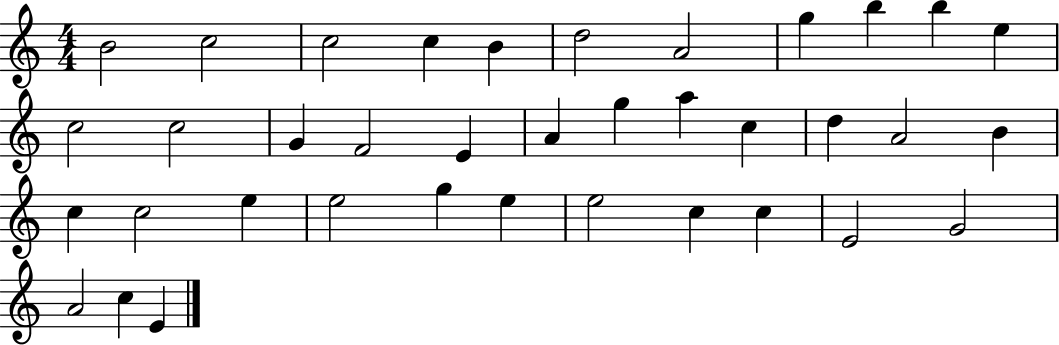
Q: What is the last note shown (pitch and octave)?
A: E4